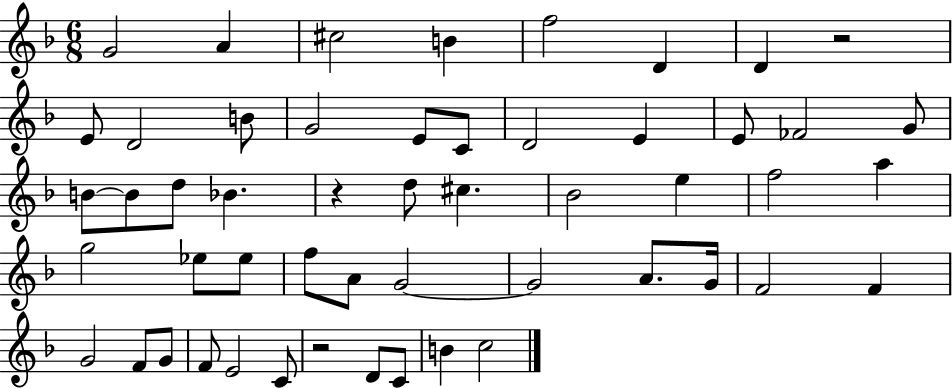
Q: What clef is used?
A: treble